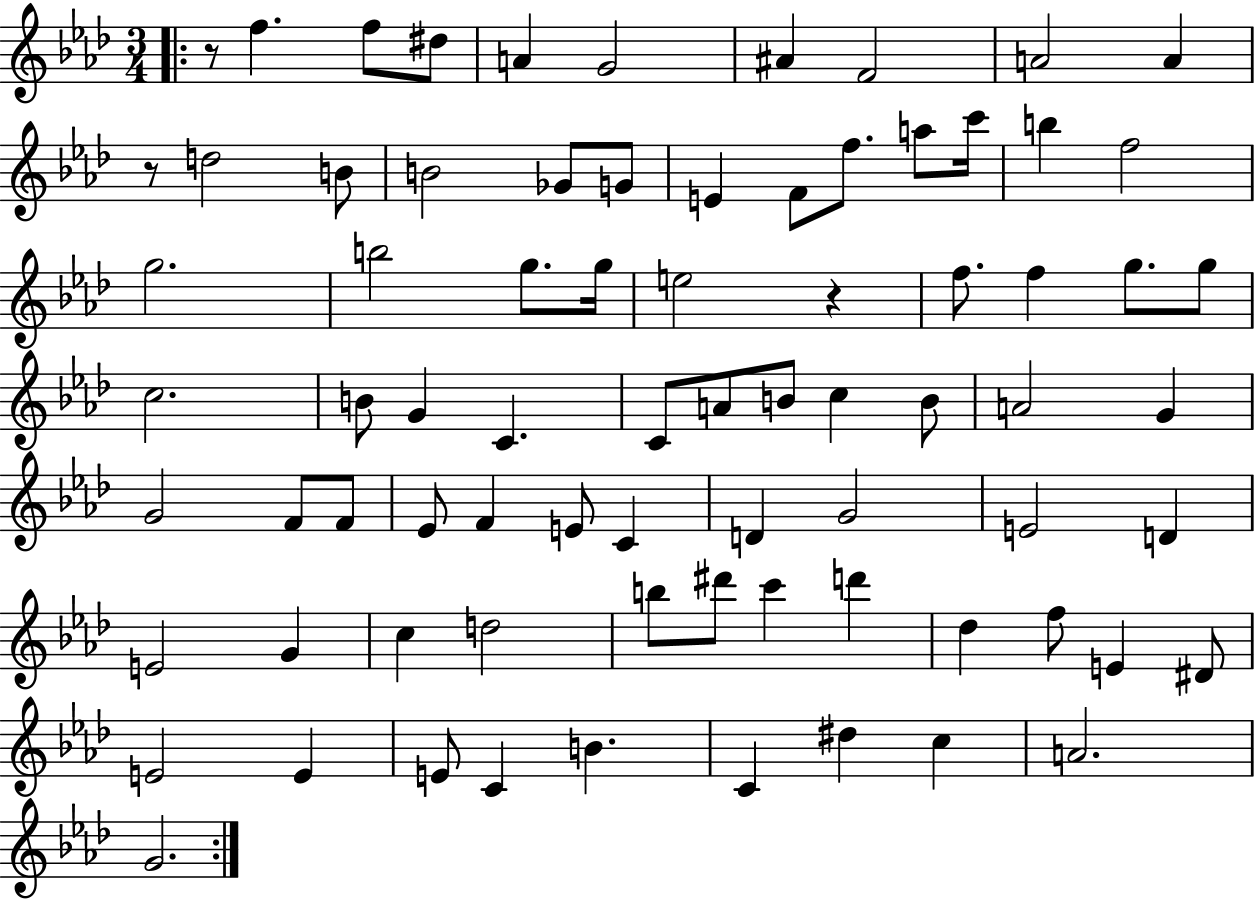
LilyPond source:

{
  \clef treble
  \numericTimeSignature
  \time 3/4
  \key aes \major
  \repeat volta 2 { \bar ".|:" r8 f''4. f''8 dis''8 | a'4 g'2 | ais'4 f'2 | a'2 a'4 | \break r8 d''2 b'8 | b'2 ges'8 g'8 | e'4 f'8 f''8. a''8 c'''16 | b''4 f''2 | \break g''2. | b''2 g''8. g''16 | e''2 r4 | f''8. f''4 g''8. g''8 | \break c''2. | b'8 g'4 c'4. | c'8 a'8 b'8 c''4 b'8 | a'2 g'4 | \break g'2 f'8 f'8 | ees'8 f'4 e'8 c'4 | d'4 g'2 | e'2 d'4 | \break e'2 g'4 | c''4 d''2 | b''8 dis'''8 c'''4 d'''4 | des''4 f''8 e'4 dis'8 | \break e'2 e'4 | e'8 c'4 b'4. | c'4 dis''4 c''4 | a'2. | \break g'2. | }
}